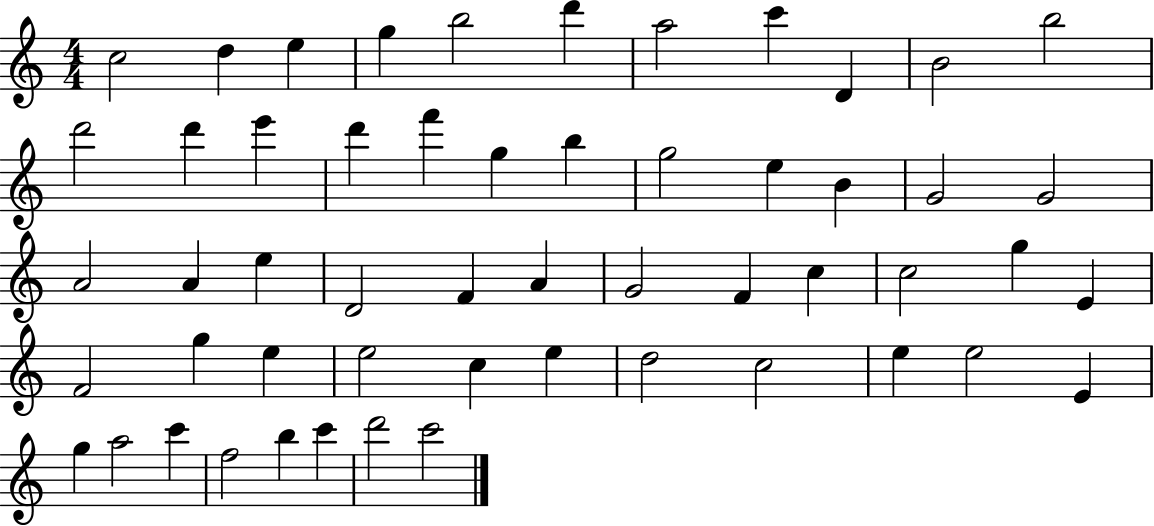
X:1
T:
M:4/4
L:1/8
K:C
c4 d2 e2 | g2 b4 d'2 | a4 c'2 D2 | B4 b4 |
d'4 d'2 e'2 | d'2 f'2 g2 b2 | g4 e2 B2 | G4 G4 |
A4 A2 e2 | D4 F2 A2 | G4 F2 c2 | c4 g2 E2 |
F4 g2 e2 | e4 c2 e2 | d4 c4 | e2 e4 E2 |
g2 a4 c'2 | f4 b2 c'2 | d'4 c'4 |]